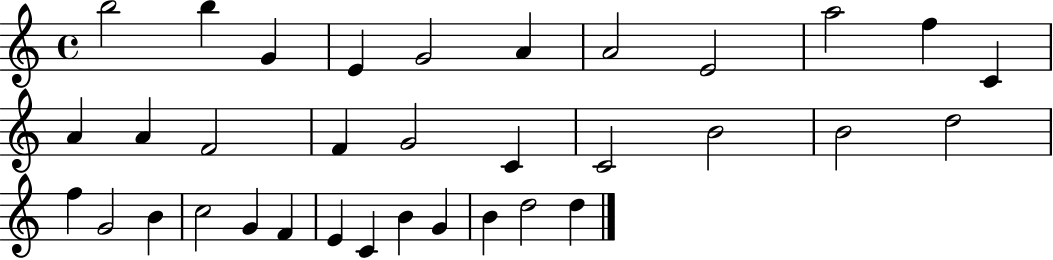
X:1
T:
M:C
L:1/8
K:C
b4 b2 G2 | E2 G4 A2 | A4 E4 | a4 f2 C2 |
A2 A2 F4 | F2 G4 C2 | C4 B4 | B4 d4 |
f2 G4 B2 | c4 G2 F2 | E2 C2 B2 G2 | B2 d4 d2 |]